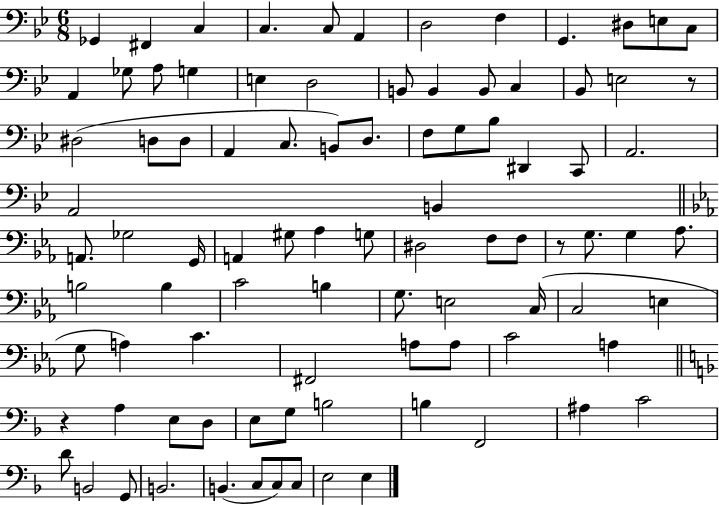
Gb2/q F#2/q C3/q C3/q. C3/e A2/q D3/h F3/q G2/q. D#3/e E3/e C3/e A2/q Gb3/e A3/e G3/q E3/q D3/h B2/e B2/q B2/e C3/q Bb2/e E3/h R/e D#3/h D3/e D3/e A2/q C3/e. B2/e D3/e. F3/e G3/e Bb3/e D#2/q C2/e A2/h. A2/h B2/q A2/e. Gb3/h G2/s A2/q G#3/e Ab3/q G3/e D#3/h F3/e F3/e R/e G3/e. G3/q Ab3/e. B3/h B3/q C4/h B3/q G3/e. E3/h C3/s C3/h E3/q G3/e A3/q C4/q. F#2/h A3/e A3/e C4/h A3/q R/q A3/q E3/e D3/e E3/e G3/e B3/h B3/q F2/h A#3/q C4/h D4/e B2/h G2/e B2/h. B2/q. C3/e C3/e C3/e E3/h E3/q